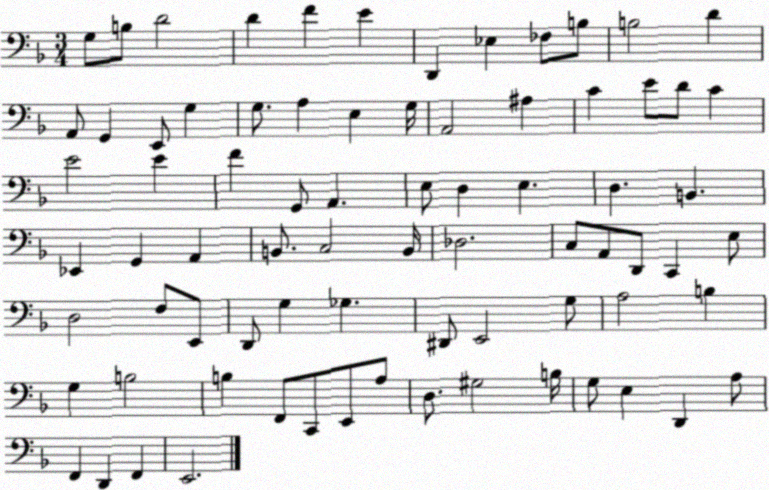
X:1
T:
M:3/4
L:1/8
K:F clef=bass
G, =B, D4 | D2 F2 E2 | D,,2 _E,2 _F, =B, | =B,4 D2 |
A,, G,,2 E,, G,2 | G,3/2 A,2 E,2 G,/2 | A,,4 ^A,2 | C2 E D C2 |
E4 E2 | F2 G,, A,,3 | E, D,2 E,3 | D,3 =B,,3 |
_E,,2 G,,2 A,,2 | =B,,3/2 C,4 =B,,/2 | _D,6 | C, A,, D,, C,,2 E, |
D,4 F, E,, | D,, G,2 _G,3 | ^D,, E,,4 G, | A,4 =B,2 |
G,2 =B,4 | =B,2 F,, C,, E,, A, | D,3/2 ^G,4 =B,/2 | G, E,2 D,,2 A, |
F,,2 D,,2 F,,2 | E,,6 |]